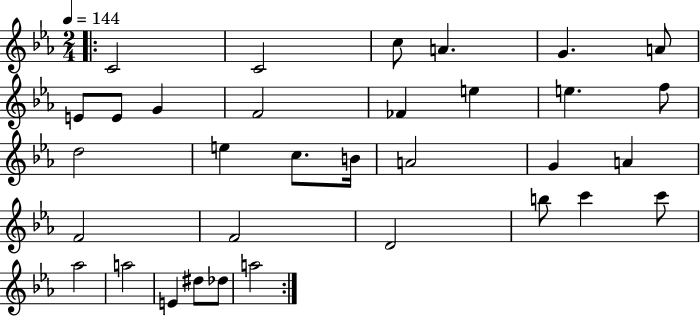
C4/h C4/h C5/e A4/q. G4/q. A4/e E4/e E4/e G4/q F4/h Fb4/q E5/q E5/q. F5/e D5/h E5/q C5/e. B4/s A4/h G4/q A4/q F4/h F4/h D4/h B5/e C6/q C6/e Ab5/h A5/h E4/q D#5/e Db5/e A5/h